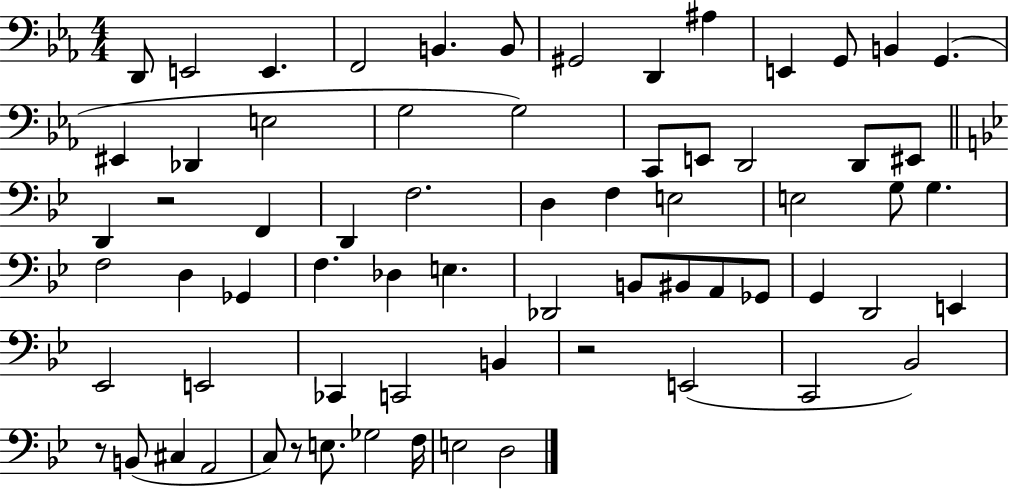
{
  \clef bass
  \numericTimeSignature
  \time 4/4
  \key ees \major
  d,8 e,2 e,4. | f,2 b,4. b,8 | gis,2 d,4 ais4 | e,4 g,8 b,4 g,4.( | \break eis,4 des,4 e2 | g2 g2) | c,8 e,8 d,2 d,8 eis,8 | \bar "||" \break \key bes \major d,4 r2 f,4 | d,4 f2. | d4 f4 e2 | e2 g8 g4. | \break f2 d4 ges,4 | f4. des4 e4. | des,2 b,8 bis,8 a,8 ges,8 | g,4 d,2 e,4 | \break ees,2 e,2 | ces,4 c,2 b,4 | r2 e,2( | c,2 bes,2) | \break r8 b,8( cis4 a,2 | c8) r8 e8. ges2 f16 | e2 d2 | \bar "|."
}